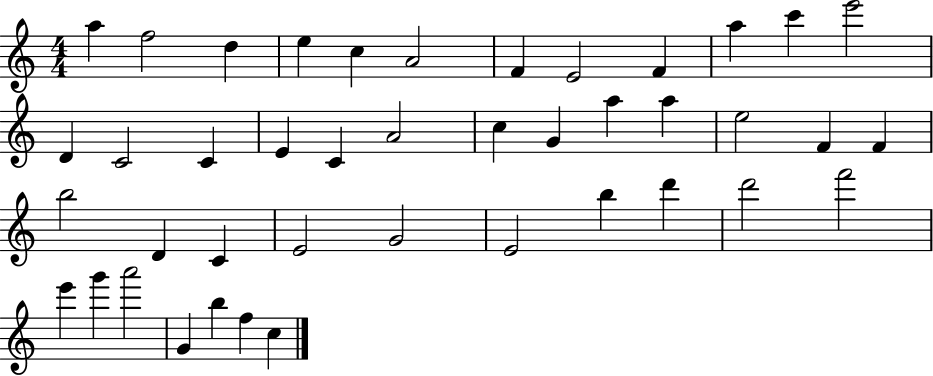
{
  \clef treble
  \numericTimeSignature
  \time 4/4
  \key c \major
  a''4 f''2 d''4 | e''4 c''4 a'2 | f'4 e'2 f'4 | a''4 c'''4 e'''2 | \break d'4 c'2 c'4 | e'4 c'4 a'2 | c''4 g'4 a''4 a''4 | e''2 f'4 f'4 | \break b''2 d'4 c'4 | e'2 g'2 | e'2 b''4 d'''4 | d'''2 f'''2 | \break e'''4 g'''4 a'''2 | g'4 b''4 f''4 c''4 | \bar "|."
}